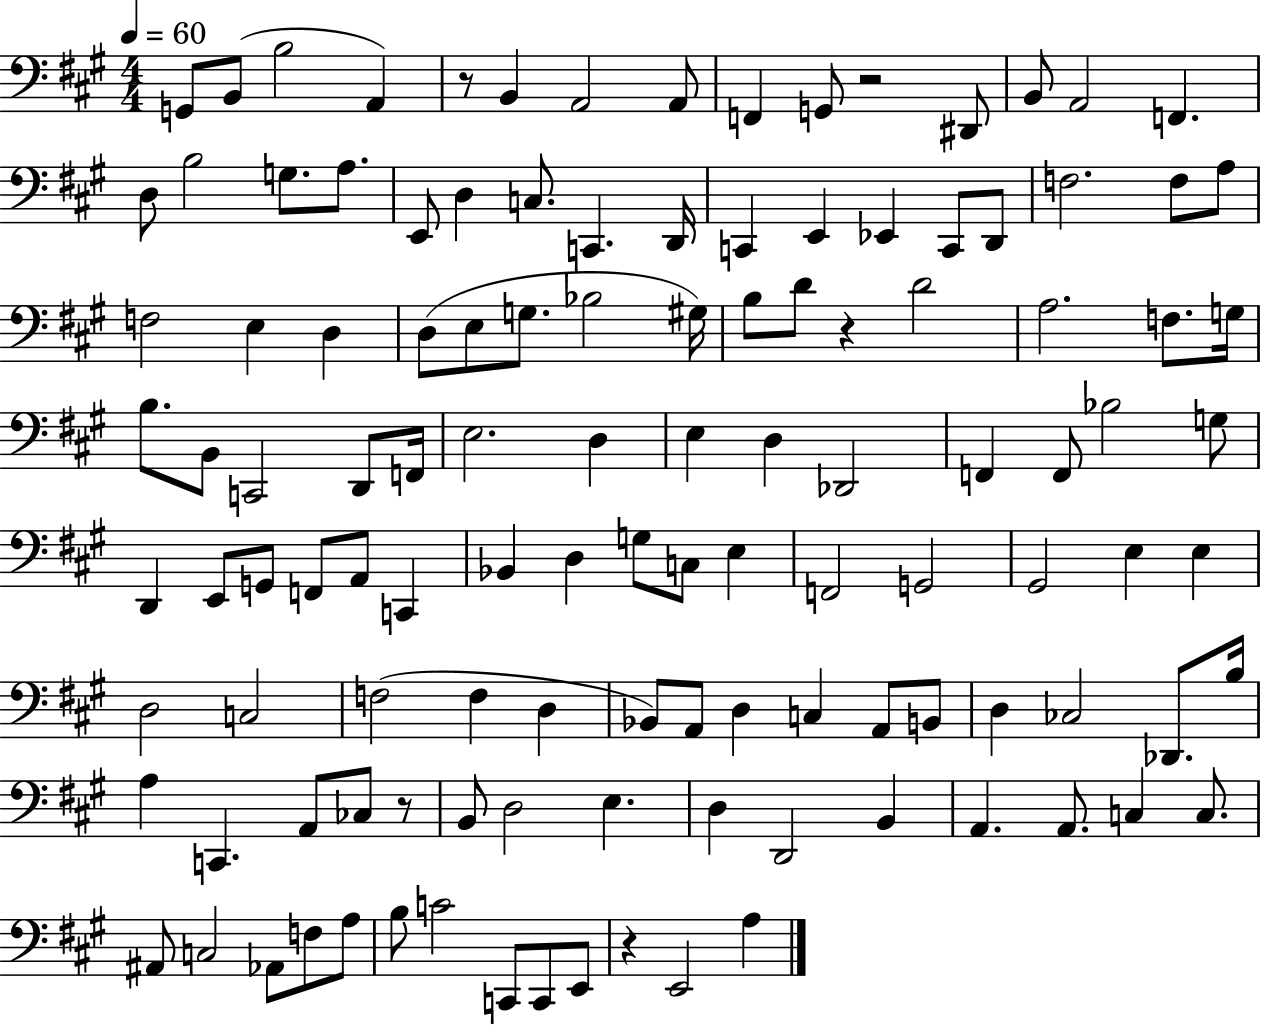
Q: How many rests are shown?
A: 5